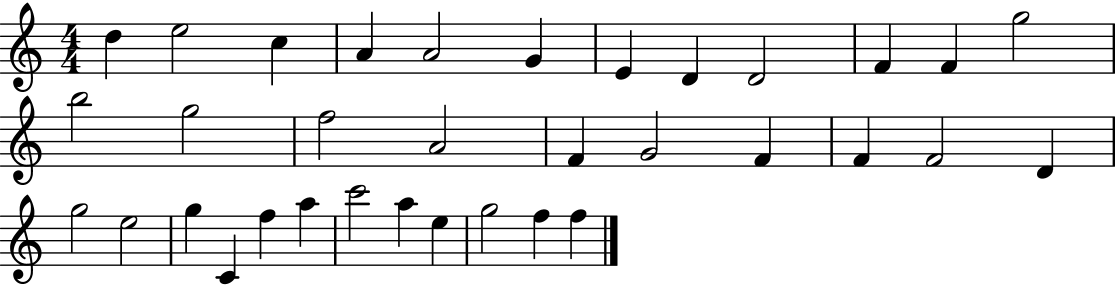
D5/q E5/h C5/q A4/q A4/h G4/q E4/q D4/q D4/h F4/q F4/q G5/h B5/h G5/h F5/h A4/h F4/q G4/h F4/q F4/q F4/h D4/q G5/h E5/h G5/q C4/q F5/q A5/q C6/h A5/q E5/q G5/h F5/q F5/q